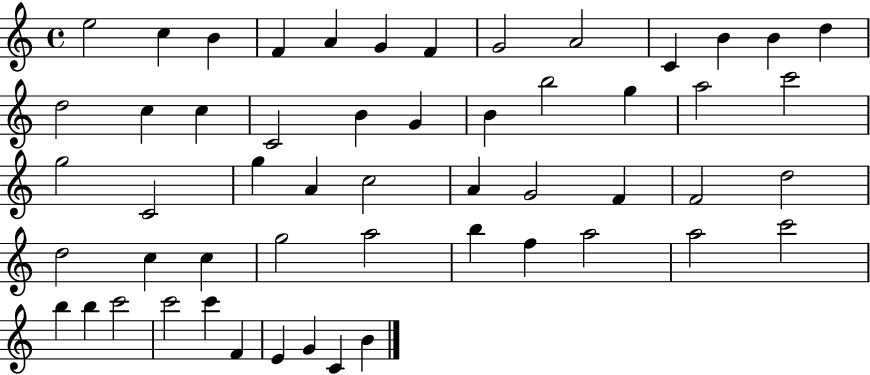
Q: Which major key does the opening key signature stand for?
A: C major